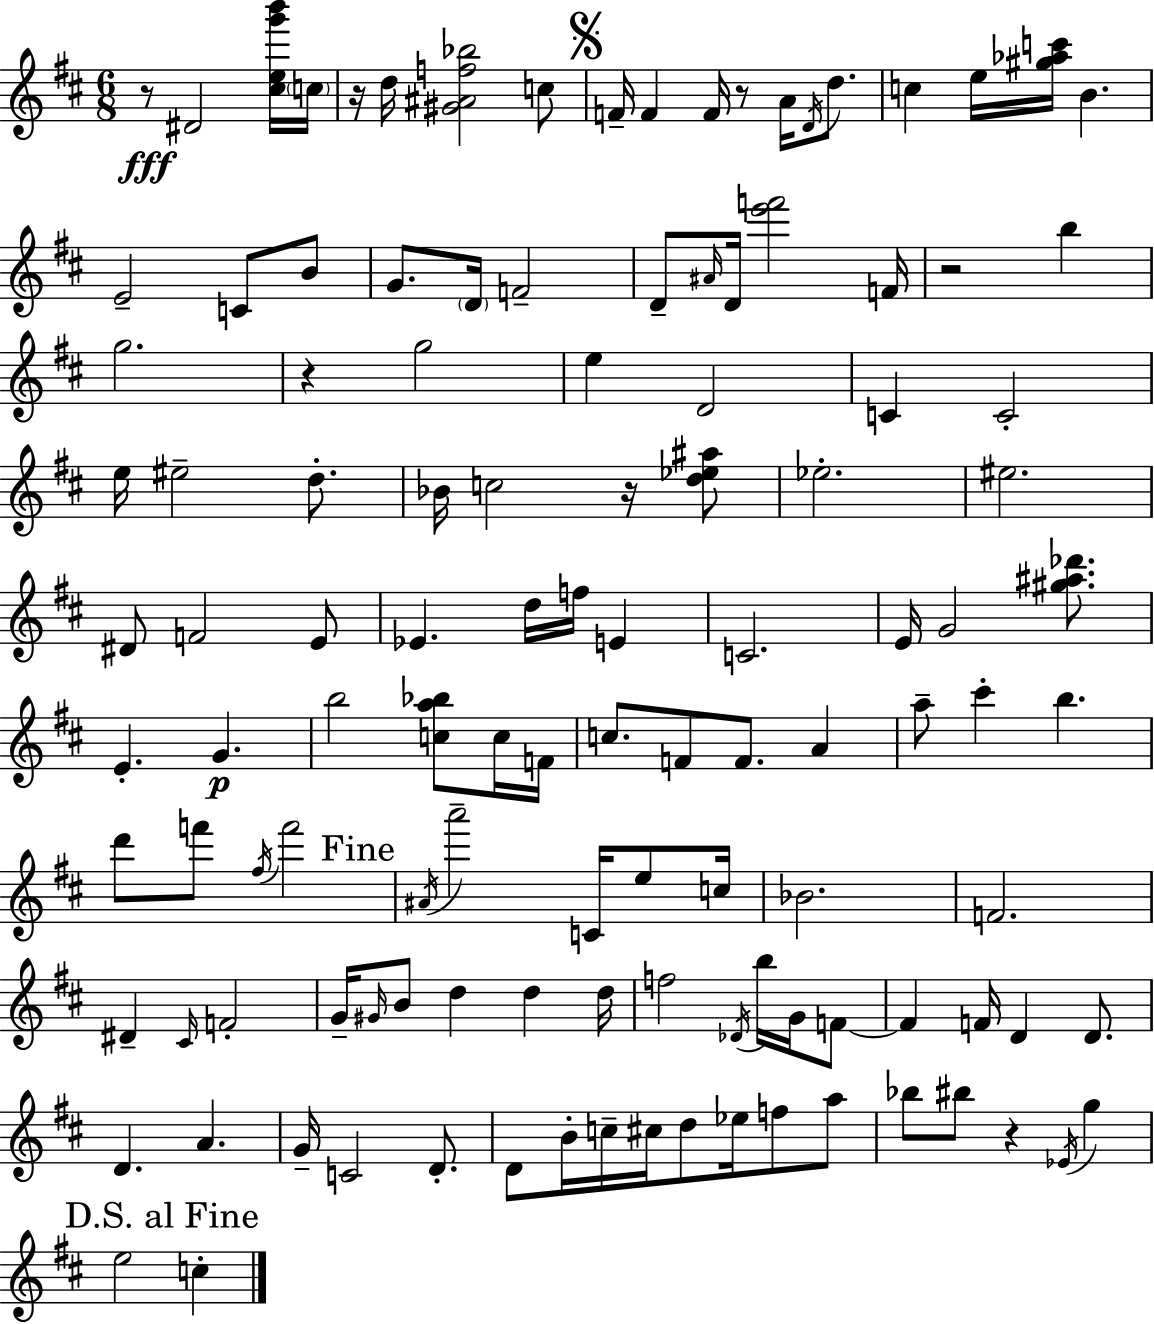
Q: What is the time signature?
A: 6/8